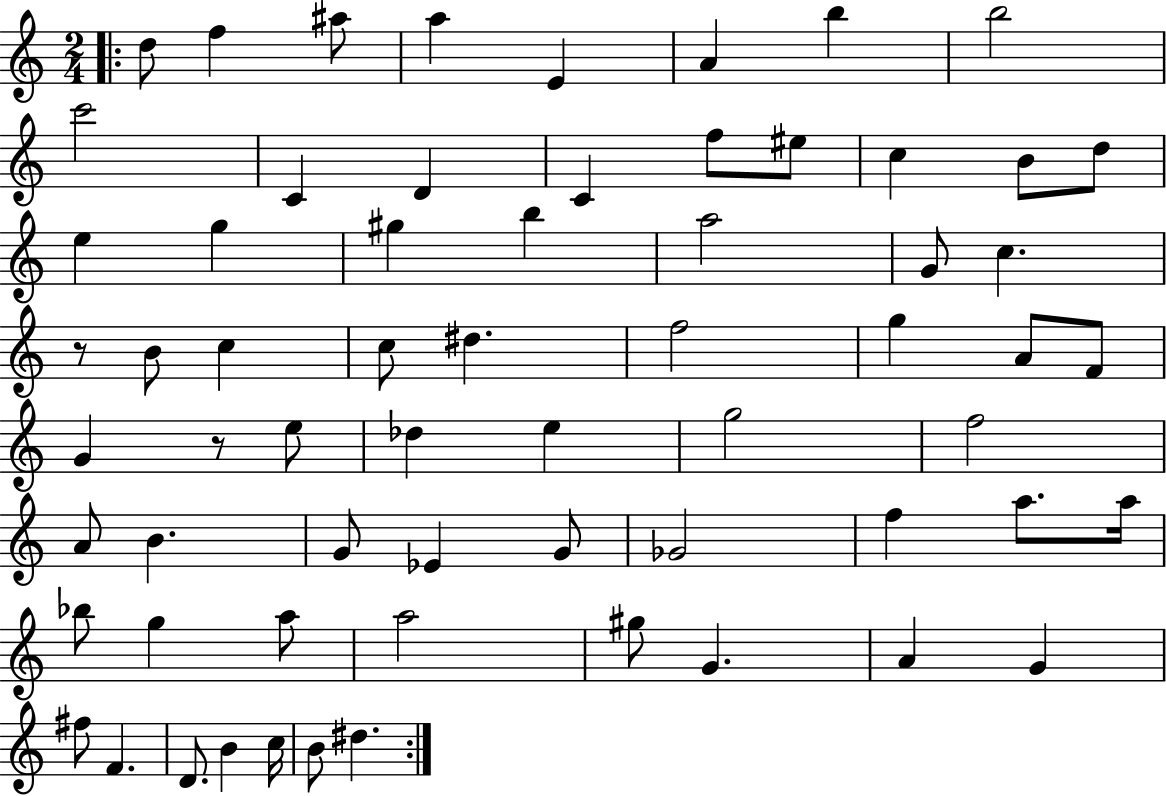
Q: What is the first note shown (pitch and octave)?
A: D5